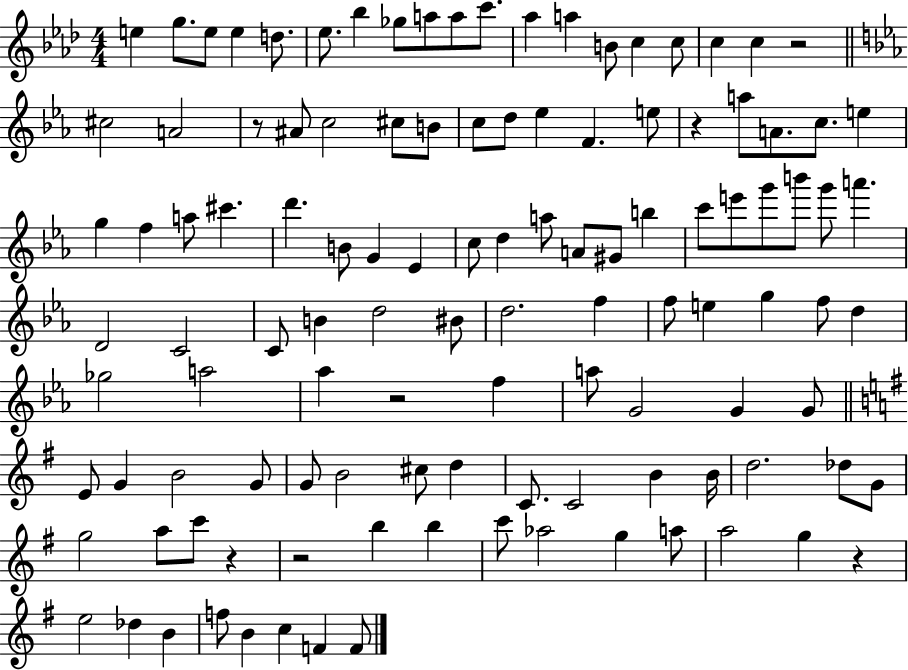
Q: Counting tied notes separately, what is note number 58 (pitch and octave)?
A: D5